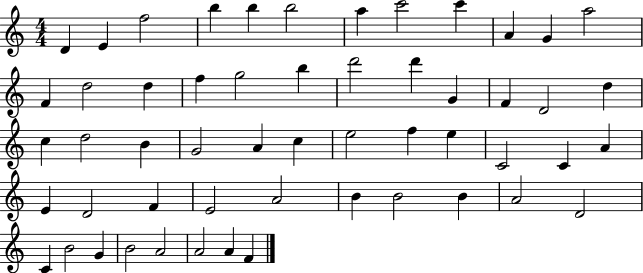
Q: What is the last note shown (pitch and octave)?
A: F4